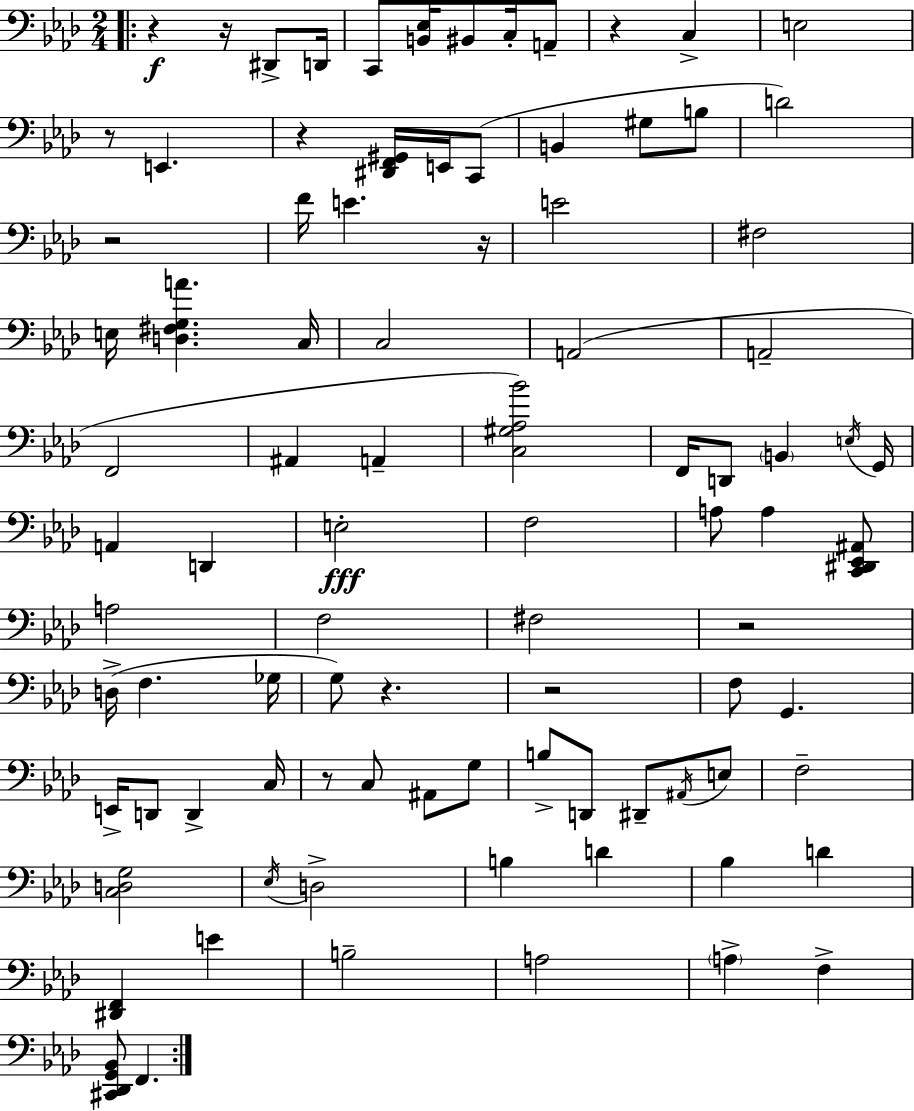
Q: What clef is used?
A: bass